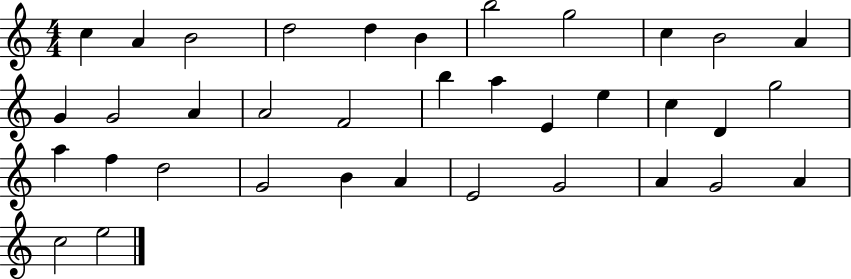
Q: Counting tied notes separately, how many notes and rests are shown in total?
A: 36